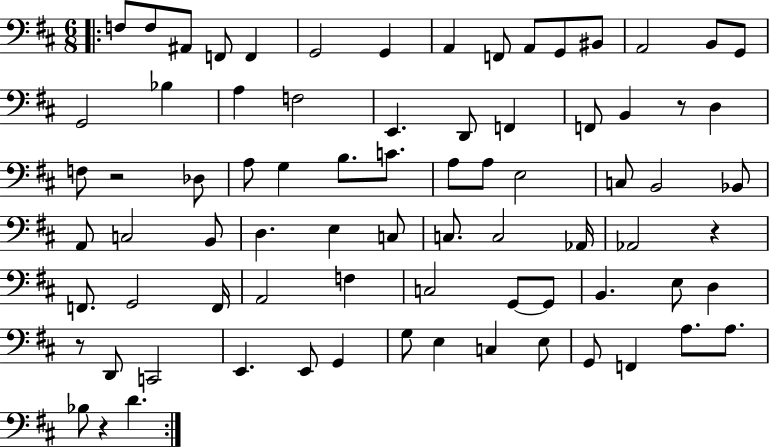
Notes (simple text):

F3/e F3/e A#2/e F2/e F2/q G2/h G2/q A2/q F2/e A2/e G2/e B#2/e A2/h B2/e G2/e G2/h Bb3/q A3/q F3/h E2/q. D2/e F2/q F2/e B2/q R/e D3/q F3/e R/h Db3/e A3/e G3/q B3/e. C4/e. A3/e A3/e E3/h C3/e B2/h Bb2/e A2/e C3/h B2/e D3/q. E3/q C3/e C3/e. C3/h Ab2/s Ab2/h R/q F2/e. G2/h F2/s A2/h F3/q C3/h G2/e G2/e B2/q. E3/e D3/q R/e D2/e C2/h E2/q. E2/e G2/q G3/e E3/q C3/q E3/e G2/e F2/q A3/e. A3/e. Bb3/e R/q D4/q.